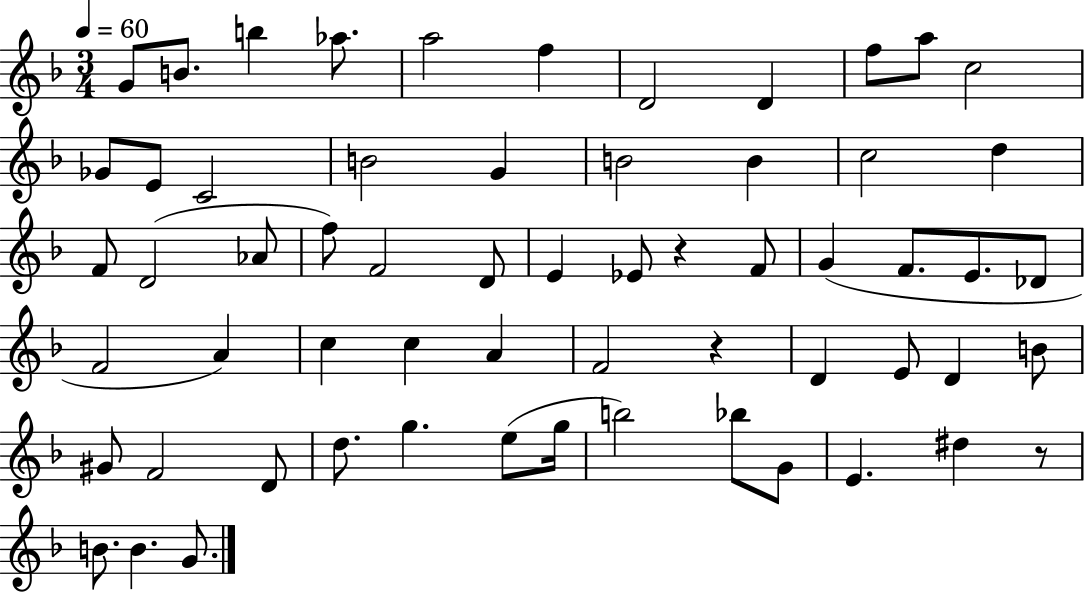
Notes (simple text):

G4/e B4/e. B5/q Ab5/e. A5/h F5/q D4/h D4/q F5/e A5/e C5/h Gb4/e E4/e C4/h B4/h G4/q B4/h B4/q C5/h D5/q F4/e D4/h Ab4/e F5/e F4/h D4/e E4/q Eb4/e R/q F4/e G4/q F4/e. E4/e. Db4/e F4/h A4/q C5/q C5/q A4/q F4/h R/q D4/q E4/e D4/q B4/e G#4/e F4/h D4/e D5/e. G5/q. E5/e G5/s B5/h Bb5/e G4/e E4/q. D#5/q R/e B4/e. B4/q. G4/e.